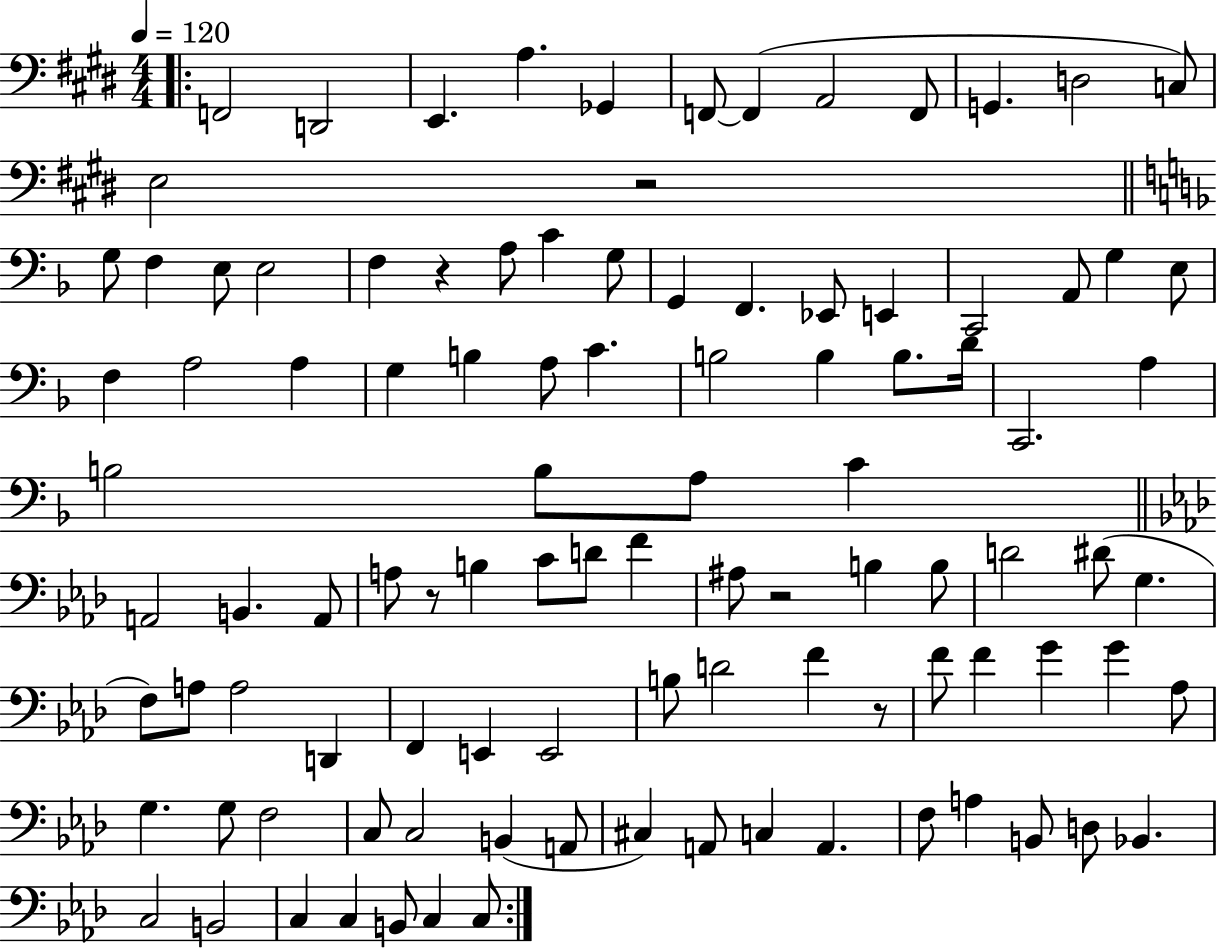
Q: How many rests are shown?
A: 5